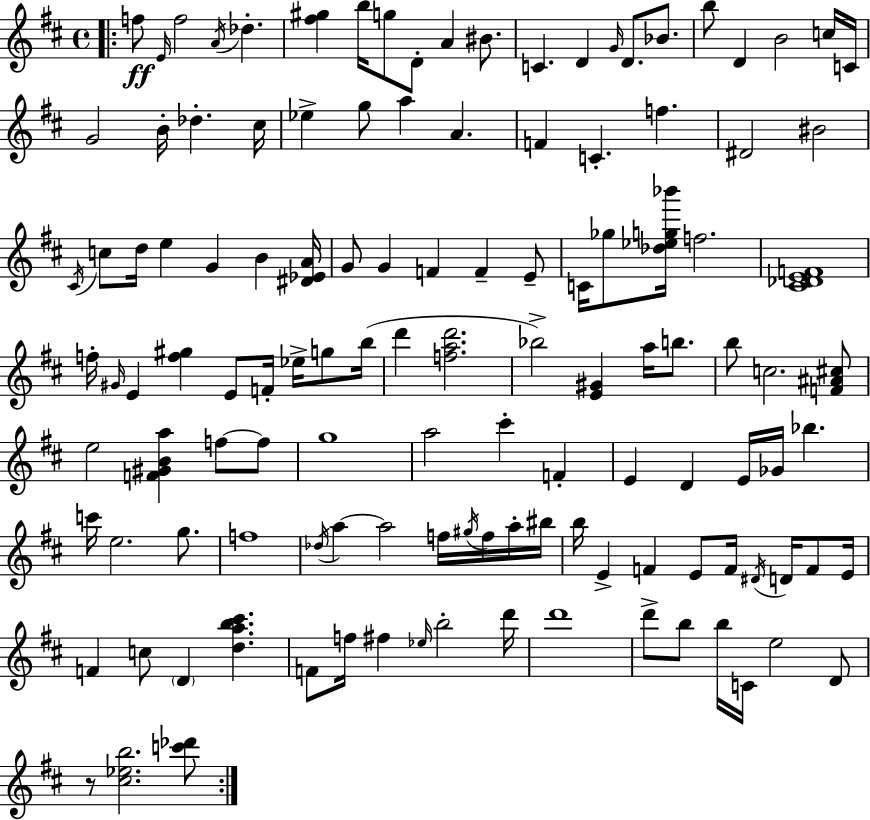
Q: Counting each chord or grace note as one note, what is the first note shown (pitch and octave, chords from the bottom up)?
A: F5